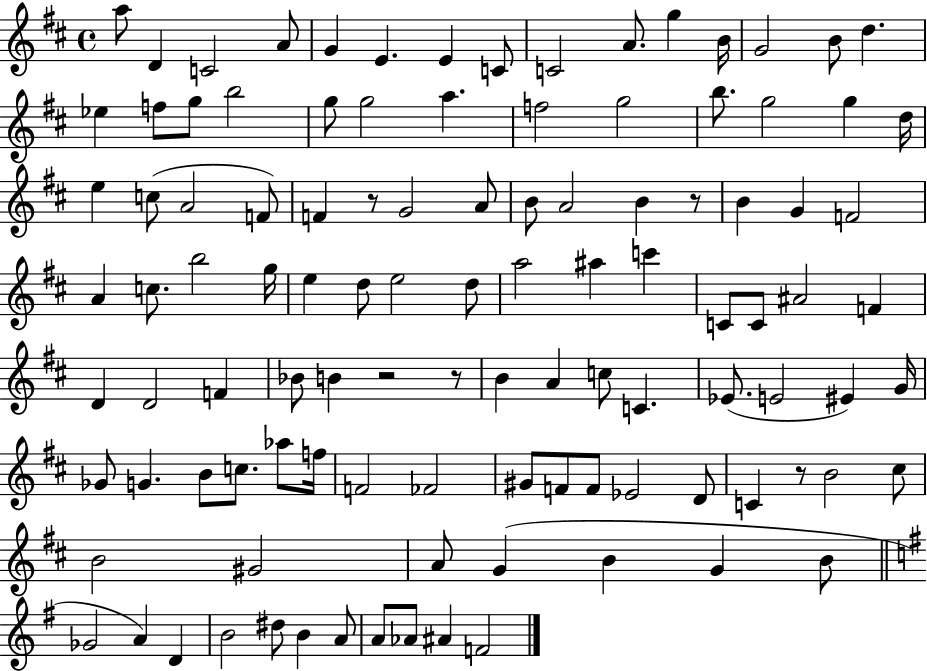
A5/e D4/q C4/h A4/e G4/q E4/q. E4/q C4/e C4/h A4/e. G5/q B4/s G4/h B4/e D5/q. Eb5/q F5/e G5/e B5/h G5/e G5/h A5/q. F5/h G5/h B5/e. G5/h G5/q D5/s E5/q C5/e A4/h F4/e F4/q R/e G4/h A4/e B4/e A4/h B4/q R/e B4/q G4/q F4/h A4/q C5/e. B5/h G5/s E5/q D5/e E5/h D5/e A5/h A#5/q C6/q C4/e C4/e A#4/h F4/q D4/q D4/h F4/q Bb4/e B4/q R/h R/e B4/q A4/q C5/e C4/q. Eb4/e. E4/h E#4/q G4/s Gb4/e G4/q. B4/e C5/e. Ab5/e F5/s F4/h Fb4/h G#4/e F4/e F4/e Eb4/h D4/e C4/q R/e B4/h C#5/e B4/h G#4/h A4/e G4/q B4/q G4/q B4/e Gb4/h A4/q D4/q B4/h D#5/e B4/q A4/e A4/e Ab4/e A#4/q F4/h